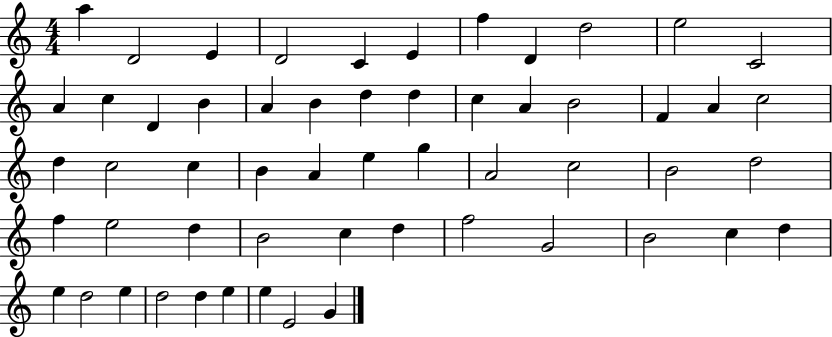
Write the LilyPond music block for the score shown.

{
  \clef treble
  \numericTimeSignature
  \time 4/4
  \key c \major
  a''4 d'2 e'4 | d'2 c'4 e'4 | f''4 d'4 d''2 | e''2 c'2 | \break a'4 c''4 d'4 b'4 | a'4 b'4 d''4 d''4 | c''4 a'4 b'2 | f'4 a'4 c''2 | \break d''4 c''2 c''4 | b'4 a'4 e''4 g''4 | a'2 c''2 | b'2 d''2 | \break f''4 e''2 d''4 | b'2 c''4 d''4 | f''2 g'2 | b'2 c''4 d''4 | \break e''4 d''2 e''4 | d''2 d''4 e''4 | e''4 e'2 g'4 | \bar "|."
}